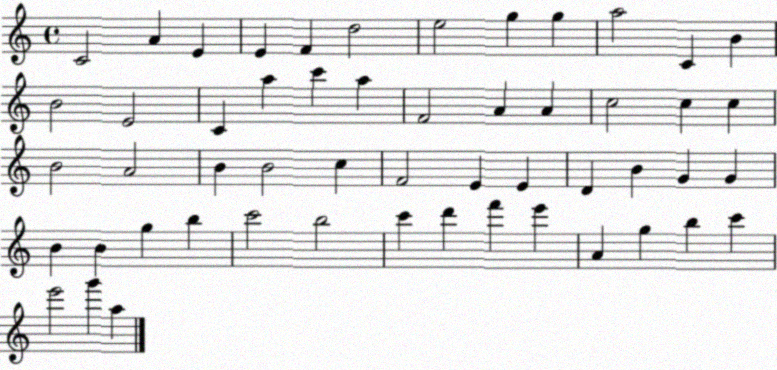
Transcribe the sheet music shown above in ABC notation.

X:1
T:
M:C
L:1/8
K:C
C4 A2 E2 | E2 F2 d4 | e4 g2 g2 | a4 C2 B2 |
B4 E4 | C2 a2 c'2 a2 | F4 A2 A2 | c4 c2 c2 |
B4 A4 | B2 B4 c2 | F4 E2 E2 | D2 B2 G2 G2 |
B2 B2 g2 b2 | c'4 b4 | c'2 d'2 f'2 e'2 | A2 g2 b2 c'2 |
e'4 g'2 a2 |]